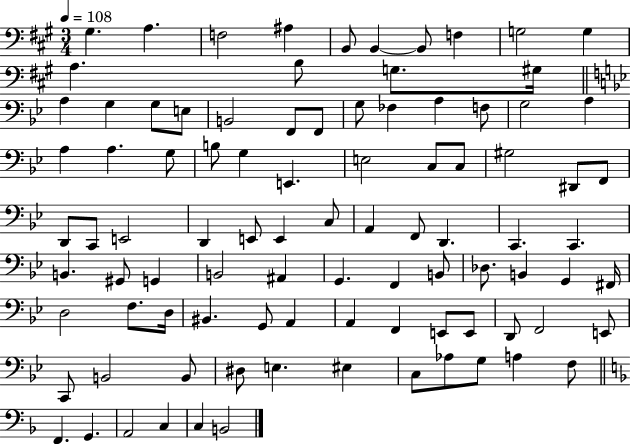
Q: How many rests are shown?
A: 0